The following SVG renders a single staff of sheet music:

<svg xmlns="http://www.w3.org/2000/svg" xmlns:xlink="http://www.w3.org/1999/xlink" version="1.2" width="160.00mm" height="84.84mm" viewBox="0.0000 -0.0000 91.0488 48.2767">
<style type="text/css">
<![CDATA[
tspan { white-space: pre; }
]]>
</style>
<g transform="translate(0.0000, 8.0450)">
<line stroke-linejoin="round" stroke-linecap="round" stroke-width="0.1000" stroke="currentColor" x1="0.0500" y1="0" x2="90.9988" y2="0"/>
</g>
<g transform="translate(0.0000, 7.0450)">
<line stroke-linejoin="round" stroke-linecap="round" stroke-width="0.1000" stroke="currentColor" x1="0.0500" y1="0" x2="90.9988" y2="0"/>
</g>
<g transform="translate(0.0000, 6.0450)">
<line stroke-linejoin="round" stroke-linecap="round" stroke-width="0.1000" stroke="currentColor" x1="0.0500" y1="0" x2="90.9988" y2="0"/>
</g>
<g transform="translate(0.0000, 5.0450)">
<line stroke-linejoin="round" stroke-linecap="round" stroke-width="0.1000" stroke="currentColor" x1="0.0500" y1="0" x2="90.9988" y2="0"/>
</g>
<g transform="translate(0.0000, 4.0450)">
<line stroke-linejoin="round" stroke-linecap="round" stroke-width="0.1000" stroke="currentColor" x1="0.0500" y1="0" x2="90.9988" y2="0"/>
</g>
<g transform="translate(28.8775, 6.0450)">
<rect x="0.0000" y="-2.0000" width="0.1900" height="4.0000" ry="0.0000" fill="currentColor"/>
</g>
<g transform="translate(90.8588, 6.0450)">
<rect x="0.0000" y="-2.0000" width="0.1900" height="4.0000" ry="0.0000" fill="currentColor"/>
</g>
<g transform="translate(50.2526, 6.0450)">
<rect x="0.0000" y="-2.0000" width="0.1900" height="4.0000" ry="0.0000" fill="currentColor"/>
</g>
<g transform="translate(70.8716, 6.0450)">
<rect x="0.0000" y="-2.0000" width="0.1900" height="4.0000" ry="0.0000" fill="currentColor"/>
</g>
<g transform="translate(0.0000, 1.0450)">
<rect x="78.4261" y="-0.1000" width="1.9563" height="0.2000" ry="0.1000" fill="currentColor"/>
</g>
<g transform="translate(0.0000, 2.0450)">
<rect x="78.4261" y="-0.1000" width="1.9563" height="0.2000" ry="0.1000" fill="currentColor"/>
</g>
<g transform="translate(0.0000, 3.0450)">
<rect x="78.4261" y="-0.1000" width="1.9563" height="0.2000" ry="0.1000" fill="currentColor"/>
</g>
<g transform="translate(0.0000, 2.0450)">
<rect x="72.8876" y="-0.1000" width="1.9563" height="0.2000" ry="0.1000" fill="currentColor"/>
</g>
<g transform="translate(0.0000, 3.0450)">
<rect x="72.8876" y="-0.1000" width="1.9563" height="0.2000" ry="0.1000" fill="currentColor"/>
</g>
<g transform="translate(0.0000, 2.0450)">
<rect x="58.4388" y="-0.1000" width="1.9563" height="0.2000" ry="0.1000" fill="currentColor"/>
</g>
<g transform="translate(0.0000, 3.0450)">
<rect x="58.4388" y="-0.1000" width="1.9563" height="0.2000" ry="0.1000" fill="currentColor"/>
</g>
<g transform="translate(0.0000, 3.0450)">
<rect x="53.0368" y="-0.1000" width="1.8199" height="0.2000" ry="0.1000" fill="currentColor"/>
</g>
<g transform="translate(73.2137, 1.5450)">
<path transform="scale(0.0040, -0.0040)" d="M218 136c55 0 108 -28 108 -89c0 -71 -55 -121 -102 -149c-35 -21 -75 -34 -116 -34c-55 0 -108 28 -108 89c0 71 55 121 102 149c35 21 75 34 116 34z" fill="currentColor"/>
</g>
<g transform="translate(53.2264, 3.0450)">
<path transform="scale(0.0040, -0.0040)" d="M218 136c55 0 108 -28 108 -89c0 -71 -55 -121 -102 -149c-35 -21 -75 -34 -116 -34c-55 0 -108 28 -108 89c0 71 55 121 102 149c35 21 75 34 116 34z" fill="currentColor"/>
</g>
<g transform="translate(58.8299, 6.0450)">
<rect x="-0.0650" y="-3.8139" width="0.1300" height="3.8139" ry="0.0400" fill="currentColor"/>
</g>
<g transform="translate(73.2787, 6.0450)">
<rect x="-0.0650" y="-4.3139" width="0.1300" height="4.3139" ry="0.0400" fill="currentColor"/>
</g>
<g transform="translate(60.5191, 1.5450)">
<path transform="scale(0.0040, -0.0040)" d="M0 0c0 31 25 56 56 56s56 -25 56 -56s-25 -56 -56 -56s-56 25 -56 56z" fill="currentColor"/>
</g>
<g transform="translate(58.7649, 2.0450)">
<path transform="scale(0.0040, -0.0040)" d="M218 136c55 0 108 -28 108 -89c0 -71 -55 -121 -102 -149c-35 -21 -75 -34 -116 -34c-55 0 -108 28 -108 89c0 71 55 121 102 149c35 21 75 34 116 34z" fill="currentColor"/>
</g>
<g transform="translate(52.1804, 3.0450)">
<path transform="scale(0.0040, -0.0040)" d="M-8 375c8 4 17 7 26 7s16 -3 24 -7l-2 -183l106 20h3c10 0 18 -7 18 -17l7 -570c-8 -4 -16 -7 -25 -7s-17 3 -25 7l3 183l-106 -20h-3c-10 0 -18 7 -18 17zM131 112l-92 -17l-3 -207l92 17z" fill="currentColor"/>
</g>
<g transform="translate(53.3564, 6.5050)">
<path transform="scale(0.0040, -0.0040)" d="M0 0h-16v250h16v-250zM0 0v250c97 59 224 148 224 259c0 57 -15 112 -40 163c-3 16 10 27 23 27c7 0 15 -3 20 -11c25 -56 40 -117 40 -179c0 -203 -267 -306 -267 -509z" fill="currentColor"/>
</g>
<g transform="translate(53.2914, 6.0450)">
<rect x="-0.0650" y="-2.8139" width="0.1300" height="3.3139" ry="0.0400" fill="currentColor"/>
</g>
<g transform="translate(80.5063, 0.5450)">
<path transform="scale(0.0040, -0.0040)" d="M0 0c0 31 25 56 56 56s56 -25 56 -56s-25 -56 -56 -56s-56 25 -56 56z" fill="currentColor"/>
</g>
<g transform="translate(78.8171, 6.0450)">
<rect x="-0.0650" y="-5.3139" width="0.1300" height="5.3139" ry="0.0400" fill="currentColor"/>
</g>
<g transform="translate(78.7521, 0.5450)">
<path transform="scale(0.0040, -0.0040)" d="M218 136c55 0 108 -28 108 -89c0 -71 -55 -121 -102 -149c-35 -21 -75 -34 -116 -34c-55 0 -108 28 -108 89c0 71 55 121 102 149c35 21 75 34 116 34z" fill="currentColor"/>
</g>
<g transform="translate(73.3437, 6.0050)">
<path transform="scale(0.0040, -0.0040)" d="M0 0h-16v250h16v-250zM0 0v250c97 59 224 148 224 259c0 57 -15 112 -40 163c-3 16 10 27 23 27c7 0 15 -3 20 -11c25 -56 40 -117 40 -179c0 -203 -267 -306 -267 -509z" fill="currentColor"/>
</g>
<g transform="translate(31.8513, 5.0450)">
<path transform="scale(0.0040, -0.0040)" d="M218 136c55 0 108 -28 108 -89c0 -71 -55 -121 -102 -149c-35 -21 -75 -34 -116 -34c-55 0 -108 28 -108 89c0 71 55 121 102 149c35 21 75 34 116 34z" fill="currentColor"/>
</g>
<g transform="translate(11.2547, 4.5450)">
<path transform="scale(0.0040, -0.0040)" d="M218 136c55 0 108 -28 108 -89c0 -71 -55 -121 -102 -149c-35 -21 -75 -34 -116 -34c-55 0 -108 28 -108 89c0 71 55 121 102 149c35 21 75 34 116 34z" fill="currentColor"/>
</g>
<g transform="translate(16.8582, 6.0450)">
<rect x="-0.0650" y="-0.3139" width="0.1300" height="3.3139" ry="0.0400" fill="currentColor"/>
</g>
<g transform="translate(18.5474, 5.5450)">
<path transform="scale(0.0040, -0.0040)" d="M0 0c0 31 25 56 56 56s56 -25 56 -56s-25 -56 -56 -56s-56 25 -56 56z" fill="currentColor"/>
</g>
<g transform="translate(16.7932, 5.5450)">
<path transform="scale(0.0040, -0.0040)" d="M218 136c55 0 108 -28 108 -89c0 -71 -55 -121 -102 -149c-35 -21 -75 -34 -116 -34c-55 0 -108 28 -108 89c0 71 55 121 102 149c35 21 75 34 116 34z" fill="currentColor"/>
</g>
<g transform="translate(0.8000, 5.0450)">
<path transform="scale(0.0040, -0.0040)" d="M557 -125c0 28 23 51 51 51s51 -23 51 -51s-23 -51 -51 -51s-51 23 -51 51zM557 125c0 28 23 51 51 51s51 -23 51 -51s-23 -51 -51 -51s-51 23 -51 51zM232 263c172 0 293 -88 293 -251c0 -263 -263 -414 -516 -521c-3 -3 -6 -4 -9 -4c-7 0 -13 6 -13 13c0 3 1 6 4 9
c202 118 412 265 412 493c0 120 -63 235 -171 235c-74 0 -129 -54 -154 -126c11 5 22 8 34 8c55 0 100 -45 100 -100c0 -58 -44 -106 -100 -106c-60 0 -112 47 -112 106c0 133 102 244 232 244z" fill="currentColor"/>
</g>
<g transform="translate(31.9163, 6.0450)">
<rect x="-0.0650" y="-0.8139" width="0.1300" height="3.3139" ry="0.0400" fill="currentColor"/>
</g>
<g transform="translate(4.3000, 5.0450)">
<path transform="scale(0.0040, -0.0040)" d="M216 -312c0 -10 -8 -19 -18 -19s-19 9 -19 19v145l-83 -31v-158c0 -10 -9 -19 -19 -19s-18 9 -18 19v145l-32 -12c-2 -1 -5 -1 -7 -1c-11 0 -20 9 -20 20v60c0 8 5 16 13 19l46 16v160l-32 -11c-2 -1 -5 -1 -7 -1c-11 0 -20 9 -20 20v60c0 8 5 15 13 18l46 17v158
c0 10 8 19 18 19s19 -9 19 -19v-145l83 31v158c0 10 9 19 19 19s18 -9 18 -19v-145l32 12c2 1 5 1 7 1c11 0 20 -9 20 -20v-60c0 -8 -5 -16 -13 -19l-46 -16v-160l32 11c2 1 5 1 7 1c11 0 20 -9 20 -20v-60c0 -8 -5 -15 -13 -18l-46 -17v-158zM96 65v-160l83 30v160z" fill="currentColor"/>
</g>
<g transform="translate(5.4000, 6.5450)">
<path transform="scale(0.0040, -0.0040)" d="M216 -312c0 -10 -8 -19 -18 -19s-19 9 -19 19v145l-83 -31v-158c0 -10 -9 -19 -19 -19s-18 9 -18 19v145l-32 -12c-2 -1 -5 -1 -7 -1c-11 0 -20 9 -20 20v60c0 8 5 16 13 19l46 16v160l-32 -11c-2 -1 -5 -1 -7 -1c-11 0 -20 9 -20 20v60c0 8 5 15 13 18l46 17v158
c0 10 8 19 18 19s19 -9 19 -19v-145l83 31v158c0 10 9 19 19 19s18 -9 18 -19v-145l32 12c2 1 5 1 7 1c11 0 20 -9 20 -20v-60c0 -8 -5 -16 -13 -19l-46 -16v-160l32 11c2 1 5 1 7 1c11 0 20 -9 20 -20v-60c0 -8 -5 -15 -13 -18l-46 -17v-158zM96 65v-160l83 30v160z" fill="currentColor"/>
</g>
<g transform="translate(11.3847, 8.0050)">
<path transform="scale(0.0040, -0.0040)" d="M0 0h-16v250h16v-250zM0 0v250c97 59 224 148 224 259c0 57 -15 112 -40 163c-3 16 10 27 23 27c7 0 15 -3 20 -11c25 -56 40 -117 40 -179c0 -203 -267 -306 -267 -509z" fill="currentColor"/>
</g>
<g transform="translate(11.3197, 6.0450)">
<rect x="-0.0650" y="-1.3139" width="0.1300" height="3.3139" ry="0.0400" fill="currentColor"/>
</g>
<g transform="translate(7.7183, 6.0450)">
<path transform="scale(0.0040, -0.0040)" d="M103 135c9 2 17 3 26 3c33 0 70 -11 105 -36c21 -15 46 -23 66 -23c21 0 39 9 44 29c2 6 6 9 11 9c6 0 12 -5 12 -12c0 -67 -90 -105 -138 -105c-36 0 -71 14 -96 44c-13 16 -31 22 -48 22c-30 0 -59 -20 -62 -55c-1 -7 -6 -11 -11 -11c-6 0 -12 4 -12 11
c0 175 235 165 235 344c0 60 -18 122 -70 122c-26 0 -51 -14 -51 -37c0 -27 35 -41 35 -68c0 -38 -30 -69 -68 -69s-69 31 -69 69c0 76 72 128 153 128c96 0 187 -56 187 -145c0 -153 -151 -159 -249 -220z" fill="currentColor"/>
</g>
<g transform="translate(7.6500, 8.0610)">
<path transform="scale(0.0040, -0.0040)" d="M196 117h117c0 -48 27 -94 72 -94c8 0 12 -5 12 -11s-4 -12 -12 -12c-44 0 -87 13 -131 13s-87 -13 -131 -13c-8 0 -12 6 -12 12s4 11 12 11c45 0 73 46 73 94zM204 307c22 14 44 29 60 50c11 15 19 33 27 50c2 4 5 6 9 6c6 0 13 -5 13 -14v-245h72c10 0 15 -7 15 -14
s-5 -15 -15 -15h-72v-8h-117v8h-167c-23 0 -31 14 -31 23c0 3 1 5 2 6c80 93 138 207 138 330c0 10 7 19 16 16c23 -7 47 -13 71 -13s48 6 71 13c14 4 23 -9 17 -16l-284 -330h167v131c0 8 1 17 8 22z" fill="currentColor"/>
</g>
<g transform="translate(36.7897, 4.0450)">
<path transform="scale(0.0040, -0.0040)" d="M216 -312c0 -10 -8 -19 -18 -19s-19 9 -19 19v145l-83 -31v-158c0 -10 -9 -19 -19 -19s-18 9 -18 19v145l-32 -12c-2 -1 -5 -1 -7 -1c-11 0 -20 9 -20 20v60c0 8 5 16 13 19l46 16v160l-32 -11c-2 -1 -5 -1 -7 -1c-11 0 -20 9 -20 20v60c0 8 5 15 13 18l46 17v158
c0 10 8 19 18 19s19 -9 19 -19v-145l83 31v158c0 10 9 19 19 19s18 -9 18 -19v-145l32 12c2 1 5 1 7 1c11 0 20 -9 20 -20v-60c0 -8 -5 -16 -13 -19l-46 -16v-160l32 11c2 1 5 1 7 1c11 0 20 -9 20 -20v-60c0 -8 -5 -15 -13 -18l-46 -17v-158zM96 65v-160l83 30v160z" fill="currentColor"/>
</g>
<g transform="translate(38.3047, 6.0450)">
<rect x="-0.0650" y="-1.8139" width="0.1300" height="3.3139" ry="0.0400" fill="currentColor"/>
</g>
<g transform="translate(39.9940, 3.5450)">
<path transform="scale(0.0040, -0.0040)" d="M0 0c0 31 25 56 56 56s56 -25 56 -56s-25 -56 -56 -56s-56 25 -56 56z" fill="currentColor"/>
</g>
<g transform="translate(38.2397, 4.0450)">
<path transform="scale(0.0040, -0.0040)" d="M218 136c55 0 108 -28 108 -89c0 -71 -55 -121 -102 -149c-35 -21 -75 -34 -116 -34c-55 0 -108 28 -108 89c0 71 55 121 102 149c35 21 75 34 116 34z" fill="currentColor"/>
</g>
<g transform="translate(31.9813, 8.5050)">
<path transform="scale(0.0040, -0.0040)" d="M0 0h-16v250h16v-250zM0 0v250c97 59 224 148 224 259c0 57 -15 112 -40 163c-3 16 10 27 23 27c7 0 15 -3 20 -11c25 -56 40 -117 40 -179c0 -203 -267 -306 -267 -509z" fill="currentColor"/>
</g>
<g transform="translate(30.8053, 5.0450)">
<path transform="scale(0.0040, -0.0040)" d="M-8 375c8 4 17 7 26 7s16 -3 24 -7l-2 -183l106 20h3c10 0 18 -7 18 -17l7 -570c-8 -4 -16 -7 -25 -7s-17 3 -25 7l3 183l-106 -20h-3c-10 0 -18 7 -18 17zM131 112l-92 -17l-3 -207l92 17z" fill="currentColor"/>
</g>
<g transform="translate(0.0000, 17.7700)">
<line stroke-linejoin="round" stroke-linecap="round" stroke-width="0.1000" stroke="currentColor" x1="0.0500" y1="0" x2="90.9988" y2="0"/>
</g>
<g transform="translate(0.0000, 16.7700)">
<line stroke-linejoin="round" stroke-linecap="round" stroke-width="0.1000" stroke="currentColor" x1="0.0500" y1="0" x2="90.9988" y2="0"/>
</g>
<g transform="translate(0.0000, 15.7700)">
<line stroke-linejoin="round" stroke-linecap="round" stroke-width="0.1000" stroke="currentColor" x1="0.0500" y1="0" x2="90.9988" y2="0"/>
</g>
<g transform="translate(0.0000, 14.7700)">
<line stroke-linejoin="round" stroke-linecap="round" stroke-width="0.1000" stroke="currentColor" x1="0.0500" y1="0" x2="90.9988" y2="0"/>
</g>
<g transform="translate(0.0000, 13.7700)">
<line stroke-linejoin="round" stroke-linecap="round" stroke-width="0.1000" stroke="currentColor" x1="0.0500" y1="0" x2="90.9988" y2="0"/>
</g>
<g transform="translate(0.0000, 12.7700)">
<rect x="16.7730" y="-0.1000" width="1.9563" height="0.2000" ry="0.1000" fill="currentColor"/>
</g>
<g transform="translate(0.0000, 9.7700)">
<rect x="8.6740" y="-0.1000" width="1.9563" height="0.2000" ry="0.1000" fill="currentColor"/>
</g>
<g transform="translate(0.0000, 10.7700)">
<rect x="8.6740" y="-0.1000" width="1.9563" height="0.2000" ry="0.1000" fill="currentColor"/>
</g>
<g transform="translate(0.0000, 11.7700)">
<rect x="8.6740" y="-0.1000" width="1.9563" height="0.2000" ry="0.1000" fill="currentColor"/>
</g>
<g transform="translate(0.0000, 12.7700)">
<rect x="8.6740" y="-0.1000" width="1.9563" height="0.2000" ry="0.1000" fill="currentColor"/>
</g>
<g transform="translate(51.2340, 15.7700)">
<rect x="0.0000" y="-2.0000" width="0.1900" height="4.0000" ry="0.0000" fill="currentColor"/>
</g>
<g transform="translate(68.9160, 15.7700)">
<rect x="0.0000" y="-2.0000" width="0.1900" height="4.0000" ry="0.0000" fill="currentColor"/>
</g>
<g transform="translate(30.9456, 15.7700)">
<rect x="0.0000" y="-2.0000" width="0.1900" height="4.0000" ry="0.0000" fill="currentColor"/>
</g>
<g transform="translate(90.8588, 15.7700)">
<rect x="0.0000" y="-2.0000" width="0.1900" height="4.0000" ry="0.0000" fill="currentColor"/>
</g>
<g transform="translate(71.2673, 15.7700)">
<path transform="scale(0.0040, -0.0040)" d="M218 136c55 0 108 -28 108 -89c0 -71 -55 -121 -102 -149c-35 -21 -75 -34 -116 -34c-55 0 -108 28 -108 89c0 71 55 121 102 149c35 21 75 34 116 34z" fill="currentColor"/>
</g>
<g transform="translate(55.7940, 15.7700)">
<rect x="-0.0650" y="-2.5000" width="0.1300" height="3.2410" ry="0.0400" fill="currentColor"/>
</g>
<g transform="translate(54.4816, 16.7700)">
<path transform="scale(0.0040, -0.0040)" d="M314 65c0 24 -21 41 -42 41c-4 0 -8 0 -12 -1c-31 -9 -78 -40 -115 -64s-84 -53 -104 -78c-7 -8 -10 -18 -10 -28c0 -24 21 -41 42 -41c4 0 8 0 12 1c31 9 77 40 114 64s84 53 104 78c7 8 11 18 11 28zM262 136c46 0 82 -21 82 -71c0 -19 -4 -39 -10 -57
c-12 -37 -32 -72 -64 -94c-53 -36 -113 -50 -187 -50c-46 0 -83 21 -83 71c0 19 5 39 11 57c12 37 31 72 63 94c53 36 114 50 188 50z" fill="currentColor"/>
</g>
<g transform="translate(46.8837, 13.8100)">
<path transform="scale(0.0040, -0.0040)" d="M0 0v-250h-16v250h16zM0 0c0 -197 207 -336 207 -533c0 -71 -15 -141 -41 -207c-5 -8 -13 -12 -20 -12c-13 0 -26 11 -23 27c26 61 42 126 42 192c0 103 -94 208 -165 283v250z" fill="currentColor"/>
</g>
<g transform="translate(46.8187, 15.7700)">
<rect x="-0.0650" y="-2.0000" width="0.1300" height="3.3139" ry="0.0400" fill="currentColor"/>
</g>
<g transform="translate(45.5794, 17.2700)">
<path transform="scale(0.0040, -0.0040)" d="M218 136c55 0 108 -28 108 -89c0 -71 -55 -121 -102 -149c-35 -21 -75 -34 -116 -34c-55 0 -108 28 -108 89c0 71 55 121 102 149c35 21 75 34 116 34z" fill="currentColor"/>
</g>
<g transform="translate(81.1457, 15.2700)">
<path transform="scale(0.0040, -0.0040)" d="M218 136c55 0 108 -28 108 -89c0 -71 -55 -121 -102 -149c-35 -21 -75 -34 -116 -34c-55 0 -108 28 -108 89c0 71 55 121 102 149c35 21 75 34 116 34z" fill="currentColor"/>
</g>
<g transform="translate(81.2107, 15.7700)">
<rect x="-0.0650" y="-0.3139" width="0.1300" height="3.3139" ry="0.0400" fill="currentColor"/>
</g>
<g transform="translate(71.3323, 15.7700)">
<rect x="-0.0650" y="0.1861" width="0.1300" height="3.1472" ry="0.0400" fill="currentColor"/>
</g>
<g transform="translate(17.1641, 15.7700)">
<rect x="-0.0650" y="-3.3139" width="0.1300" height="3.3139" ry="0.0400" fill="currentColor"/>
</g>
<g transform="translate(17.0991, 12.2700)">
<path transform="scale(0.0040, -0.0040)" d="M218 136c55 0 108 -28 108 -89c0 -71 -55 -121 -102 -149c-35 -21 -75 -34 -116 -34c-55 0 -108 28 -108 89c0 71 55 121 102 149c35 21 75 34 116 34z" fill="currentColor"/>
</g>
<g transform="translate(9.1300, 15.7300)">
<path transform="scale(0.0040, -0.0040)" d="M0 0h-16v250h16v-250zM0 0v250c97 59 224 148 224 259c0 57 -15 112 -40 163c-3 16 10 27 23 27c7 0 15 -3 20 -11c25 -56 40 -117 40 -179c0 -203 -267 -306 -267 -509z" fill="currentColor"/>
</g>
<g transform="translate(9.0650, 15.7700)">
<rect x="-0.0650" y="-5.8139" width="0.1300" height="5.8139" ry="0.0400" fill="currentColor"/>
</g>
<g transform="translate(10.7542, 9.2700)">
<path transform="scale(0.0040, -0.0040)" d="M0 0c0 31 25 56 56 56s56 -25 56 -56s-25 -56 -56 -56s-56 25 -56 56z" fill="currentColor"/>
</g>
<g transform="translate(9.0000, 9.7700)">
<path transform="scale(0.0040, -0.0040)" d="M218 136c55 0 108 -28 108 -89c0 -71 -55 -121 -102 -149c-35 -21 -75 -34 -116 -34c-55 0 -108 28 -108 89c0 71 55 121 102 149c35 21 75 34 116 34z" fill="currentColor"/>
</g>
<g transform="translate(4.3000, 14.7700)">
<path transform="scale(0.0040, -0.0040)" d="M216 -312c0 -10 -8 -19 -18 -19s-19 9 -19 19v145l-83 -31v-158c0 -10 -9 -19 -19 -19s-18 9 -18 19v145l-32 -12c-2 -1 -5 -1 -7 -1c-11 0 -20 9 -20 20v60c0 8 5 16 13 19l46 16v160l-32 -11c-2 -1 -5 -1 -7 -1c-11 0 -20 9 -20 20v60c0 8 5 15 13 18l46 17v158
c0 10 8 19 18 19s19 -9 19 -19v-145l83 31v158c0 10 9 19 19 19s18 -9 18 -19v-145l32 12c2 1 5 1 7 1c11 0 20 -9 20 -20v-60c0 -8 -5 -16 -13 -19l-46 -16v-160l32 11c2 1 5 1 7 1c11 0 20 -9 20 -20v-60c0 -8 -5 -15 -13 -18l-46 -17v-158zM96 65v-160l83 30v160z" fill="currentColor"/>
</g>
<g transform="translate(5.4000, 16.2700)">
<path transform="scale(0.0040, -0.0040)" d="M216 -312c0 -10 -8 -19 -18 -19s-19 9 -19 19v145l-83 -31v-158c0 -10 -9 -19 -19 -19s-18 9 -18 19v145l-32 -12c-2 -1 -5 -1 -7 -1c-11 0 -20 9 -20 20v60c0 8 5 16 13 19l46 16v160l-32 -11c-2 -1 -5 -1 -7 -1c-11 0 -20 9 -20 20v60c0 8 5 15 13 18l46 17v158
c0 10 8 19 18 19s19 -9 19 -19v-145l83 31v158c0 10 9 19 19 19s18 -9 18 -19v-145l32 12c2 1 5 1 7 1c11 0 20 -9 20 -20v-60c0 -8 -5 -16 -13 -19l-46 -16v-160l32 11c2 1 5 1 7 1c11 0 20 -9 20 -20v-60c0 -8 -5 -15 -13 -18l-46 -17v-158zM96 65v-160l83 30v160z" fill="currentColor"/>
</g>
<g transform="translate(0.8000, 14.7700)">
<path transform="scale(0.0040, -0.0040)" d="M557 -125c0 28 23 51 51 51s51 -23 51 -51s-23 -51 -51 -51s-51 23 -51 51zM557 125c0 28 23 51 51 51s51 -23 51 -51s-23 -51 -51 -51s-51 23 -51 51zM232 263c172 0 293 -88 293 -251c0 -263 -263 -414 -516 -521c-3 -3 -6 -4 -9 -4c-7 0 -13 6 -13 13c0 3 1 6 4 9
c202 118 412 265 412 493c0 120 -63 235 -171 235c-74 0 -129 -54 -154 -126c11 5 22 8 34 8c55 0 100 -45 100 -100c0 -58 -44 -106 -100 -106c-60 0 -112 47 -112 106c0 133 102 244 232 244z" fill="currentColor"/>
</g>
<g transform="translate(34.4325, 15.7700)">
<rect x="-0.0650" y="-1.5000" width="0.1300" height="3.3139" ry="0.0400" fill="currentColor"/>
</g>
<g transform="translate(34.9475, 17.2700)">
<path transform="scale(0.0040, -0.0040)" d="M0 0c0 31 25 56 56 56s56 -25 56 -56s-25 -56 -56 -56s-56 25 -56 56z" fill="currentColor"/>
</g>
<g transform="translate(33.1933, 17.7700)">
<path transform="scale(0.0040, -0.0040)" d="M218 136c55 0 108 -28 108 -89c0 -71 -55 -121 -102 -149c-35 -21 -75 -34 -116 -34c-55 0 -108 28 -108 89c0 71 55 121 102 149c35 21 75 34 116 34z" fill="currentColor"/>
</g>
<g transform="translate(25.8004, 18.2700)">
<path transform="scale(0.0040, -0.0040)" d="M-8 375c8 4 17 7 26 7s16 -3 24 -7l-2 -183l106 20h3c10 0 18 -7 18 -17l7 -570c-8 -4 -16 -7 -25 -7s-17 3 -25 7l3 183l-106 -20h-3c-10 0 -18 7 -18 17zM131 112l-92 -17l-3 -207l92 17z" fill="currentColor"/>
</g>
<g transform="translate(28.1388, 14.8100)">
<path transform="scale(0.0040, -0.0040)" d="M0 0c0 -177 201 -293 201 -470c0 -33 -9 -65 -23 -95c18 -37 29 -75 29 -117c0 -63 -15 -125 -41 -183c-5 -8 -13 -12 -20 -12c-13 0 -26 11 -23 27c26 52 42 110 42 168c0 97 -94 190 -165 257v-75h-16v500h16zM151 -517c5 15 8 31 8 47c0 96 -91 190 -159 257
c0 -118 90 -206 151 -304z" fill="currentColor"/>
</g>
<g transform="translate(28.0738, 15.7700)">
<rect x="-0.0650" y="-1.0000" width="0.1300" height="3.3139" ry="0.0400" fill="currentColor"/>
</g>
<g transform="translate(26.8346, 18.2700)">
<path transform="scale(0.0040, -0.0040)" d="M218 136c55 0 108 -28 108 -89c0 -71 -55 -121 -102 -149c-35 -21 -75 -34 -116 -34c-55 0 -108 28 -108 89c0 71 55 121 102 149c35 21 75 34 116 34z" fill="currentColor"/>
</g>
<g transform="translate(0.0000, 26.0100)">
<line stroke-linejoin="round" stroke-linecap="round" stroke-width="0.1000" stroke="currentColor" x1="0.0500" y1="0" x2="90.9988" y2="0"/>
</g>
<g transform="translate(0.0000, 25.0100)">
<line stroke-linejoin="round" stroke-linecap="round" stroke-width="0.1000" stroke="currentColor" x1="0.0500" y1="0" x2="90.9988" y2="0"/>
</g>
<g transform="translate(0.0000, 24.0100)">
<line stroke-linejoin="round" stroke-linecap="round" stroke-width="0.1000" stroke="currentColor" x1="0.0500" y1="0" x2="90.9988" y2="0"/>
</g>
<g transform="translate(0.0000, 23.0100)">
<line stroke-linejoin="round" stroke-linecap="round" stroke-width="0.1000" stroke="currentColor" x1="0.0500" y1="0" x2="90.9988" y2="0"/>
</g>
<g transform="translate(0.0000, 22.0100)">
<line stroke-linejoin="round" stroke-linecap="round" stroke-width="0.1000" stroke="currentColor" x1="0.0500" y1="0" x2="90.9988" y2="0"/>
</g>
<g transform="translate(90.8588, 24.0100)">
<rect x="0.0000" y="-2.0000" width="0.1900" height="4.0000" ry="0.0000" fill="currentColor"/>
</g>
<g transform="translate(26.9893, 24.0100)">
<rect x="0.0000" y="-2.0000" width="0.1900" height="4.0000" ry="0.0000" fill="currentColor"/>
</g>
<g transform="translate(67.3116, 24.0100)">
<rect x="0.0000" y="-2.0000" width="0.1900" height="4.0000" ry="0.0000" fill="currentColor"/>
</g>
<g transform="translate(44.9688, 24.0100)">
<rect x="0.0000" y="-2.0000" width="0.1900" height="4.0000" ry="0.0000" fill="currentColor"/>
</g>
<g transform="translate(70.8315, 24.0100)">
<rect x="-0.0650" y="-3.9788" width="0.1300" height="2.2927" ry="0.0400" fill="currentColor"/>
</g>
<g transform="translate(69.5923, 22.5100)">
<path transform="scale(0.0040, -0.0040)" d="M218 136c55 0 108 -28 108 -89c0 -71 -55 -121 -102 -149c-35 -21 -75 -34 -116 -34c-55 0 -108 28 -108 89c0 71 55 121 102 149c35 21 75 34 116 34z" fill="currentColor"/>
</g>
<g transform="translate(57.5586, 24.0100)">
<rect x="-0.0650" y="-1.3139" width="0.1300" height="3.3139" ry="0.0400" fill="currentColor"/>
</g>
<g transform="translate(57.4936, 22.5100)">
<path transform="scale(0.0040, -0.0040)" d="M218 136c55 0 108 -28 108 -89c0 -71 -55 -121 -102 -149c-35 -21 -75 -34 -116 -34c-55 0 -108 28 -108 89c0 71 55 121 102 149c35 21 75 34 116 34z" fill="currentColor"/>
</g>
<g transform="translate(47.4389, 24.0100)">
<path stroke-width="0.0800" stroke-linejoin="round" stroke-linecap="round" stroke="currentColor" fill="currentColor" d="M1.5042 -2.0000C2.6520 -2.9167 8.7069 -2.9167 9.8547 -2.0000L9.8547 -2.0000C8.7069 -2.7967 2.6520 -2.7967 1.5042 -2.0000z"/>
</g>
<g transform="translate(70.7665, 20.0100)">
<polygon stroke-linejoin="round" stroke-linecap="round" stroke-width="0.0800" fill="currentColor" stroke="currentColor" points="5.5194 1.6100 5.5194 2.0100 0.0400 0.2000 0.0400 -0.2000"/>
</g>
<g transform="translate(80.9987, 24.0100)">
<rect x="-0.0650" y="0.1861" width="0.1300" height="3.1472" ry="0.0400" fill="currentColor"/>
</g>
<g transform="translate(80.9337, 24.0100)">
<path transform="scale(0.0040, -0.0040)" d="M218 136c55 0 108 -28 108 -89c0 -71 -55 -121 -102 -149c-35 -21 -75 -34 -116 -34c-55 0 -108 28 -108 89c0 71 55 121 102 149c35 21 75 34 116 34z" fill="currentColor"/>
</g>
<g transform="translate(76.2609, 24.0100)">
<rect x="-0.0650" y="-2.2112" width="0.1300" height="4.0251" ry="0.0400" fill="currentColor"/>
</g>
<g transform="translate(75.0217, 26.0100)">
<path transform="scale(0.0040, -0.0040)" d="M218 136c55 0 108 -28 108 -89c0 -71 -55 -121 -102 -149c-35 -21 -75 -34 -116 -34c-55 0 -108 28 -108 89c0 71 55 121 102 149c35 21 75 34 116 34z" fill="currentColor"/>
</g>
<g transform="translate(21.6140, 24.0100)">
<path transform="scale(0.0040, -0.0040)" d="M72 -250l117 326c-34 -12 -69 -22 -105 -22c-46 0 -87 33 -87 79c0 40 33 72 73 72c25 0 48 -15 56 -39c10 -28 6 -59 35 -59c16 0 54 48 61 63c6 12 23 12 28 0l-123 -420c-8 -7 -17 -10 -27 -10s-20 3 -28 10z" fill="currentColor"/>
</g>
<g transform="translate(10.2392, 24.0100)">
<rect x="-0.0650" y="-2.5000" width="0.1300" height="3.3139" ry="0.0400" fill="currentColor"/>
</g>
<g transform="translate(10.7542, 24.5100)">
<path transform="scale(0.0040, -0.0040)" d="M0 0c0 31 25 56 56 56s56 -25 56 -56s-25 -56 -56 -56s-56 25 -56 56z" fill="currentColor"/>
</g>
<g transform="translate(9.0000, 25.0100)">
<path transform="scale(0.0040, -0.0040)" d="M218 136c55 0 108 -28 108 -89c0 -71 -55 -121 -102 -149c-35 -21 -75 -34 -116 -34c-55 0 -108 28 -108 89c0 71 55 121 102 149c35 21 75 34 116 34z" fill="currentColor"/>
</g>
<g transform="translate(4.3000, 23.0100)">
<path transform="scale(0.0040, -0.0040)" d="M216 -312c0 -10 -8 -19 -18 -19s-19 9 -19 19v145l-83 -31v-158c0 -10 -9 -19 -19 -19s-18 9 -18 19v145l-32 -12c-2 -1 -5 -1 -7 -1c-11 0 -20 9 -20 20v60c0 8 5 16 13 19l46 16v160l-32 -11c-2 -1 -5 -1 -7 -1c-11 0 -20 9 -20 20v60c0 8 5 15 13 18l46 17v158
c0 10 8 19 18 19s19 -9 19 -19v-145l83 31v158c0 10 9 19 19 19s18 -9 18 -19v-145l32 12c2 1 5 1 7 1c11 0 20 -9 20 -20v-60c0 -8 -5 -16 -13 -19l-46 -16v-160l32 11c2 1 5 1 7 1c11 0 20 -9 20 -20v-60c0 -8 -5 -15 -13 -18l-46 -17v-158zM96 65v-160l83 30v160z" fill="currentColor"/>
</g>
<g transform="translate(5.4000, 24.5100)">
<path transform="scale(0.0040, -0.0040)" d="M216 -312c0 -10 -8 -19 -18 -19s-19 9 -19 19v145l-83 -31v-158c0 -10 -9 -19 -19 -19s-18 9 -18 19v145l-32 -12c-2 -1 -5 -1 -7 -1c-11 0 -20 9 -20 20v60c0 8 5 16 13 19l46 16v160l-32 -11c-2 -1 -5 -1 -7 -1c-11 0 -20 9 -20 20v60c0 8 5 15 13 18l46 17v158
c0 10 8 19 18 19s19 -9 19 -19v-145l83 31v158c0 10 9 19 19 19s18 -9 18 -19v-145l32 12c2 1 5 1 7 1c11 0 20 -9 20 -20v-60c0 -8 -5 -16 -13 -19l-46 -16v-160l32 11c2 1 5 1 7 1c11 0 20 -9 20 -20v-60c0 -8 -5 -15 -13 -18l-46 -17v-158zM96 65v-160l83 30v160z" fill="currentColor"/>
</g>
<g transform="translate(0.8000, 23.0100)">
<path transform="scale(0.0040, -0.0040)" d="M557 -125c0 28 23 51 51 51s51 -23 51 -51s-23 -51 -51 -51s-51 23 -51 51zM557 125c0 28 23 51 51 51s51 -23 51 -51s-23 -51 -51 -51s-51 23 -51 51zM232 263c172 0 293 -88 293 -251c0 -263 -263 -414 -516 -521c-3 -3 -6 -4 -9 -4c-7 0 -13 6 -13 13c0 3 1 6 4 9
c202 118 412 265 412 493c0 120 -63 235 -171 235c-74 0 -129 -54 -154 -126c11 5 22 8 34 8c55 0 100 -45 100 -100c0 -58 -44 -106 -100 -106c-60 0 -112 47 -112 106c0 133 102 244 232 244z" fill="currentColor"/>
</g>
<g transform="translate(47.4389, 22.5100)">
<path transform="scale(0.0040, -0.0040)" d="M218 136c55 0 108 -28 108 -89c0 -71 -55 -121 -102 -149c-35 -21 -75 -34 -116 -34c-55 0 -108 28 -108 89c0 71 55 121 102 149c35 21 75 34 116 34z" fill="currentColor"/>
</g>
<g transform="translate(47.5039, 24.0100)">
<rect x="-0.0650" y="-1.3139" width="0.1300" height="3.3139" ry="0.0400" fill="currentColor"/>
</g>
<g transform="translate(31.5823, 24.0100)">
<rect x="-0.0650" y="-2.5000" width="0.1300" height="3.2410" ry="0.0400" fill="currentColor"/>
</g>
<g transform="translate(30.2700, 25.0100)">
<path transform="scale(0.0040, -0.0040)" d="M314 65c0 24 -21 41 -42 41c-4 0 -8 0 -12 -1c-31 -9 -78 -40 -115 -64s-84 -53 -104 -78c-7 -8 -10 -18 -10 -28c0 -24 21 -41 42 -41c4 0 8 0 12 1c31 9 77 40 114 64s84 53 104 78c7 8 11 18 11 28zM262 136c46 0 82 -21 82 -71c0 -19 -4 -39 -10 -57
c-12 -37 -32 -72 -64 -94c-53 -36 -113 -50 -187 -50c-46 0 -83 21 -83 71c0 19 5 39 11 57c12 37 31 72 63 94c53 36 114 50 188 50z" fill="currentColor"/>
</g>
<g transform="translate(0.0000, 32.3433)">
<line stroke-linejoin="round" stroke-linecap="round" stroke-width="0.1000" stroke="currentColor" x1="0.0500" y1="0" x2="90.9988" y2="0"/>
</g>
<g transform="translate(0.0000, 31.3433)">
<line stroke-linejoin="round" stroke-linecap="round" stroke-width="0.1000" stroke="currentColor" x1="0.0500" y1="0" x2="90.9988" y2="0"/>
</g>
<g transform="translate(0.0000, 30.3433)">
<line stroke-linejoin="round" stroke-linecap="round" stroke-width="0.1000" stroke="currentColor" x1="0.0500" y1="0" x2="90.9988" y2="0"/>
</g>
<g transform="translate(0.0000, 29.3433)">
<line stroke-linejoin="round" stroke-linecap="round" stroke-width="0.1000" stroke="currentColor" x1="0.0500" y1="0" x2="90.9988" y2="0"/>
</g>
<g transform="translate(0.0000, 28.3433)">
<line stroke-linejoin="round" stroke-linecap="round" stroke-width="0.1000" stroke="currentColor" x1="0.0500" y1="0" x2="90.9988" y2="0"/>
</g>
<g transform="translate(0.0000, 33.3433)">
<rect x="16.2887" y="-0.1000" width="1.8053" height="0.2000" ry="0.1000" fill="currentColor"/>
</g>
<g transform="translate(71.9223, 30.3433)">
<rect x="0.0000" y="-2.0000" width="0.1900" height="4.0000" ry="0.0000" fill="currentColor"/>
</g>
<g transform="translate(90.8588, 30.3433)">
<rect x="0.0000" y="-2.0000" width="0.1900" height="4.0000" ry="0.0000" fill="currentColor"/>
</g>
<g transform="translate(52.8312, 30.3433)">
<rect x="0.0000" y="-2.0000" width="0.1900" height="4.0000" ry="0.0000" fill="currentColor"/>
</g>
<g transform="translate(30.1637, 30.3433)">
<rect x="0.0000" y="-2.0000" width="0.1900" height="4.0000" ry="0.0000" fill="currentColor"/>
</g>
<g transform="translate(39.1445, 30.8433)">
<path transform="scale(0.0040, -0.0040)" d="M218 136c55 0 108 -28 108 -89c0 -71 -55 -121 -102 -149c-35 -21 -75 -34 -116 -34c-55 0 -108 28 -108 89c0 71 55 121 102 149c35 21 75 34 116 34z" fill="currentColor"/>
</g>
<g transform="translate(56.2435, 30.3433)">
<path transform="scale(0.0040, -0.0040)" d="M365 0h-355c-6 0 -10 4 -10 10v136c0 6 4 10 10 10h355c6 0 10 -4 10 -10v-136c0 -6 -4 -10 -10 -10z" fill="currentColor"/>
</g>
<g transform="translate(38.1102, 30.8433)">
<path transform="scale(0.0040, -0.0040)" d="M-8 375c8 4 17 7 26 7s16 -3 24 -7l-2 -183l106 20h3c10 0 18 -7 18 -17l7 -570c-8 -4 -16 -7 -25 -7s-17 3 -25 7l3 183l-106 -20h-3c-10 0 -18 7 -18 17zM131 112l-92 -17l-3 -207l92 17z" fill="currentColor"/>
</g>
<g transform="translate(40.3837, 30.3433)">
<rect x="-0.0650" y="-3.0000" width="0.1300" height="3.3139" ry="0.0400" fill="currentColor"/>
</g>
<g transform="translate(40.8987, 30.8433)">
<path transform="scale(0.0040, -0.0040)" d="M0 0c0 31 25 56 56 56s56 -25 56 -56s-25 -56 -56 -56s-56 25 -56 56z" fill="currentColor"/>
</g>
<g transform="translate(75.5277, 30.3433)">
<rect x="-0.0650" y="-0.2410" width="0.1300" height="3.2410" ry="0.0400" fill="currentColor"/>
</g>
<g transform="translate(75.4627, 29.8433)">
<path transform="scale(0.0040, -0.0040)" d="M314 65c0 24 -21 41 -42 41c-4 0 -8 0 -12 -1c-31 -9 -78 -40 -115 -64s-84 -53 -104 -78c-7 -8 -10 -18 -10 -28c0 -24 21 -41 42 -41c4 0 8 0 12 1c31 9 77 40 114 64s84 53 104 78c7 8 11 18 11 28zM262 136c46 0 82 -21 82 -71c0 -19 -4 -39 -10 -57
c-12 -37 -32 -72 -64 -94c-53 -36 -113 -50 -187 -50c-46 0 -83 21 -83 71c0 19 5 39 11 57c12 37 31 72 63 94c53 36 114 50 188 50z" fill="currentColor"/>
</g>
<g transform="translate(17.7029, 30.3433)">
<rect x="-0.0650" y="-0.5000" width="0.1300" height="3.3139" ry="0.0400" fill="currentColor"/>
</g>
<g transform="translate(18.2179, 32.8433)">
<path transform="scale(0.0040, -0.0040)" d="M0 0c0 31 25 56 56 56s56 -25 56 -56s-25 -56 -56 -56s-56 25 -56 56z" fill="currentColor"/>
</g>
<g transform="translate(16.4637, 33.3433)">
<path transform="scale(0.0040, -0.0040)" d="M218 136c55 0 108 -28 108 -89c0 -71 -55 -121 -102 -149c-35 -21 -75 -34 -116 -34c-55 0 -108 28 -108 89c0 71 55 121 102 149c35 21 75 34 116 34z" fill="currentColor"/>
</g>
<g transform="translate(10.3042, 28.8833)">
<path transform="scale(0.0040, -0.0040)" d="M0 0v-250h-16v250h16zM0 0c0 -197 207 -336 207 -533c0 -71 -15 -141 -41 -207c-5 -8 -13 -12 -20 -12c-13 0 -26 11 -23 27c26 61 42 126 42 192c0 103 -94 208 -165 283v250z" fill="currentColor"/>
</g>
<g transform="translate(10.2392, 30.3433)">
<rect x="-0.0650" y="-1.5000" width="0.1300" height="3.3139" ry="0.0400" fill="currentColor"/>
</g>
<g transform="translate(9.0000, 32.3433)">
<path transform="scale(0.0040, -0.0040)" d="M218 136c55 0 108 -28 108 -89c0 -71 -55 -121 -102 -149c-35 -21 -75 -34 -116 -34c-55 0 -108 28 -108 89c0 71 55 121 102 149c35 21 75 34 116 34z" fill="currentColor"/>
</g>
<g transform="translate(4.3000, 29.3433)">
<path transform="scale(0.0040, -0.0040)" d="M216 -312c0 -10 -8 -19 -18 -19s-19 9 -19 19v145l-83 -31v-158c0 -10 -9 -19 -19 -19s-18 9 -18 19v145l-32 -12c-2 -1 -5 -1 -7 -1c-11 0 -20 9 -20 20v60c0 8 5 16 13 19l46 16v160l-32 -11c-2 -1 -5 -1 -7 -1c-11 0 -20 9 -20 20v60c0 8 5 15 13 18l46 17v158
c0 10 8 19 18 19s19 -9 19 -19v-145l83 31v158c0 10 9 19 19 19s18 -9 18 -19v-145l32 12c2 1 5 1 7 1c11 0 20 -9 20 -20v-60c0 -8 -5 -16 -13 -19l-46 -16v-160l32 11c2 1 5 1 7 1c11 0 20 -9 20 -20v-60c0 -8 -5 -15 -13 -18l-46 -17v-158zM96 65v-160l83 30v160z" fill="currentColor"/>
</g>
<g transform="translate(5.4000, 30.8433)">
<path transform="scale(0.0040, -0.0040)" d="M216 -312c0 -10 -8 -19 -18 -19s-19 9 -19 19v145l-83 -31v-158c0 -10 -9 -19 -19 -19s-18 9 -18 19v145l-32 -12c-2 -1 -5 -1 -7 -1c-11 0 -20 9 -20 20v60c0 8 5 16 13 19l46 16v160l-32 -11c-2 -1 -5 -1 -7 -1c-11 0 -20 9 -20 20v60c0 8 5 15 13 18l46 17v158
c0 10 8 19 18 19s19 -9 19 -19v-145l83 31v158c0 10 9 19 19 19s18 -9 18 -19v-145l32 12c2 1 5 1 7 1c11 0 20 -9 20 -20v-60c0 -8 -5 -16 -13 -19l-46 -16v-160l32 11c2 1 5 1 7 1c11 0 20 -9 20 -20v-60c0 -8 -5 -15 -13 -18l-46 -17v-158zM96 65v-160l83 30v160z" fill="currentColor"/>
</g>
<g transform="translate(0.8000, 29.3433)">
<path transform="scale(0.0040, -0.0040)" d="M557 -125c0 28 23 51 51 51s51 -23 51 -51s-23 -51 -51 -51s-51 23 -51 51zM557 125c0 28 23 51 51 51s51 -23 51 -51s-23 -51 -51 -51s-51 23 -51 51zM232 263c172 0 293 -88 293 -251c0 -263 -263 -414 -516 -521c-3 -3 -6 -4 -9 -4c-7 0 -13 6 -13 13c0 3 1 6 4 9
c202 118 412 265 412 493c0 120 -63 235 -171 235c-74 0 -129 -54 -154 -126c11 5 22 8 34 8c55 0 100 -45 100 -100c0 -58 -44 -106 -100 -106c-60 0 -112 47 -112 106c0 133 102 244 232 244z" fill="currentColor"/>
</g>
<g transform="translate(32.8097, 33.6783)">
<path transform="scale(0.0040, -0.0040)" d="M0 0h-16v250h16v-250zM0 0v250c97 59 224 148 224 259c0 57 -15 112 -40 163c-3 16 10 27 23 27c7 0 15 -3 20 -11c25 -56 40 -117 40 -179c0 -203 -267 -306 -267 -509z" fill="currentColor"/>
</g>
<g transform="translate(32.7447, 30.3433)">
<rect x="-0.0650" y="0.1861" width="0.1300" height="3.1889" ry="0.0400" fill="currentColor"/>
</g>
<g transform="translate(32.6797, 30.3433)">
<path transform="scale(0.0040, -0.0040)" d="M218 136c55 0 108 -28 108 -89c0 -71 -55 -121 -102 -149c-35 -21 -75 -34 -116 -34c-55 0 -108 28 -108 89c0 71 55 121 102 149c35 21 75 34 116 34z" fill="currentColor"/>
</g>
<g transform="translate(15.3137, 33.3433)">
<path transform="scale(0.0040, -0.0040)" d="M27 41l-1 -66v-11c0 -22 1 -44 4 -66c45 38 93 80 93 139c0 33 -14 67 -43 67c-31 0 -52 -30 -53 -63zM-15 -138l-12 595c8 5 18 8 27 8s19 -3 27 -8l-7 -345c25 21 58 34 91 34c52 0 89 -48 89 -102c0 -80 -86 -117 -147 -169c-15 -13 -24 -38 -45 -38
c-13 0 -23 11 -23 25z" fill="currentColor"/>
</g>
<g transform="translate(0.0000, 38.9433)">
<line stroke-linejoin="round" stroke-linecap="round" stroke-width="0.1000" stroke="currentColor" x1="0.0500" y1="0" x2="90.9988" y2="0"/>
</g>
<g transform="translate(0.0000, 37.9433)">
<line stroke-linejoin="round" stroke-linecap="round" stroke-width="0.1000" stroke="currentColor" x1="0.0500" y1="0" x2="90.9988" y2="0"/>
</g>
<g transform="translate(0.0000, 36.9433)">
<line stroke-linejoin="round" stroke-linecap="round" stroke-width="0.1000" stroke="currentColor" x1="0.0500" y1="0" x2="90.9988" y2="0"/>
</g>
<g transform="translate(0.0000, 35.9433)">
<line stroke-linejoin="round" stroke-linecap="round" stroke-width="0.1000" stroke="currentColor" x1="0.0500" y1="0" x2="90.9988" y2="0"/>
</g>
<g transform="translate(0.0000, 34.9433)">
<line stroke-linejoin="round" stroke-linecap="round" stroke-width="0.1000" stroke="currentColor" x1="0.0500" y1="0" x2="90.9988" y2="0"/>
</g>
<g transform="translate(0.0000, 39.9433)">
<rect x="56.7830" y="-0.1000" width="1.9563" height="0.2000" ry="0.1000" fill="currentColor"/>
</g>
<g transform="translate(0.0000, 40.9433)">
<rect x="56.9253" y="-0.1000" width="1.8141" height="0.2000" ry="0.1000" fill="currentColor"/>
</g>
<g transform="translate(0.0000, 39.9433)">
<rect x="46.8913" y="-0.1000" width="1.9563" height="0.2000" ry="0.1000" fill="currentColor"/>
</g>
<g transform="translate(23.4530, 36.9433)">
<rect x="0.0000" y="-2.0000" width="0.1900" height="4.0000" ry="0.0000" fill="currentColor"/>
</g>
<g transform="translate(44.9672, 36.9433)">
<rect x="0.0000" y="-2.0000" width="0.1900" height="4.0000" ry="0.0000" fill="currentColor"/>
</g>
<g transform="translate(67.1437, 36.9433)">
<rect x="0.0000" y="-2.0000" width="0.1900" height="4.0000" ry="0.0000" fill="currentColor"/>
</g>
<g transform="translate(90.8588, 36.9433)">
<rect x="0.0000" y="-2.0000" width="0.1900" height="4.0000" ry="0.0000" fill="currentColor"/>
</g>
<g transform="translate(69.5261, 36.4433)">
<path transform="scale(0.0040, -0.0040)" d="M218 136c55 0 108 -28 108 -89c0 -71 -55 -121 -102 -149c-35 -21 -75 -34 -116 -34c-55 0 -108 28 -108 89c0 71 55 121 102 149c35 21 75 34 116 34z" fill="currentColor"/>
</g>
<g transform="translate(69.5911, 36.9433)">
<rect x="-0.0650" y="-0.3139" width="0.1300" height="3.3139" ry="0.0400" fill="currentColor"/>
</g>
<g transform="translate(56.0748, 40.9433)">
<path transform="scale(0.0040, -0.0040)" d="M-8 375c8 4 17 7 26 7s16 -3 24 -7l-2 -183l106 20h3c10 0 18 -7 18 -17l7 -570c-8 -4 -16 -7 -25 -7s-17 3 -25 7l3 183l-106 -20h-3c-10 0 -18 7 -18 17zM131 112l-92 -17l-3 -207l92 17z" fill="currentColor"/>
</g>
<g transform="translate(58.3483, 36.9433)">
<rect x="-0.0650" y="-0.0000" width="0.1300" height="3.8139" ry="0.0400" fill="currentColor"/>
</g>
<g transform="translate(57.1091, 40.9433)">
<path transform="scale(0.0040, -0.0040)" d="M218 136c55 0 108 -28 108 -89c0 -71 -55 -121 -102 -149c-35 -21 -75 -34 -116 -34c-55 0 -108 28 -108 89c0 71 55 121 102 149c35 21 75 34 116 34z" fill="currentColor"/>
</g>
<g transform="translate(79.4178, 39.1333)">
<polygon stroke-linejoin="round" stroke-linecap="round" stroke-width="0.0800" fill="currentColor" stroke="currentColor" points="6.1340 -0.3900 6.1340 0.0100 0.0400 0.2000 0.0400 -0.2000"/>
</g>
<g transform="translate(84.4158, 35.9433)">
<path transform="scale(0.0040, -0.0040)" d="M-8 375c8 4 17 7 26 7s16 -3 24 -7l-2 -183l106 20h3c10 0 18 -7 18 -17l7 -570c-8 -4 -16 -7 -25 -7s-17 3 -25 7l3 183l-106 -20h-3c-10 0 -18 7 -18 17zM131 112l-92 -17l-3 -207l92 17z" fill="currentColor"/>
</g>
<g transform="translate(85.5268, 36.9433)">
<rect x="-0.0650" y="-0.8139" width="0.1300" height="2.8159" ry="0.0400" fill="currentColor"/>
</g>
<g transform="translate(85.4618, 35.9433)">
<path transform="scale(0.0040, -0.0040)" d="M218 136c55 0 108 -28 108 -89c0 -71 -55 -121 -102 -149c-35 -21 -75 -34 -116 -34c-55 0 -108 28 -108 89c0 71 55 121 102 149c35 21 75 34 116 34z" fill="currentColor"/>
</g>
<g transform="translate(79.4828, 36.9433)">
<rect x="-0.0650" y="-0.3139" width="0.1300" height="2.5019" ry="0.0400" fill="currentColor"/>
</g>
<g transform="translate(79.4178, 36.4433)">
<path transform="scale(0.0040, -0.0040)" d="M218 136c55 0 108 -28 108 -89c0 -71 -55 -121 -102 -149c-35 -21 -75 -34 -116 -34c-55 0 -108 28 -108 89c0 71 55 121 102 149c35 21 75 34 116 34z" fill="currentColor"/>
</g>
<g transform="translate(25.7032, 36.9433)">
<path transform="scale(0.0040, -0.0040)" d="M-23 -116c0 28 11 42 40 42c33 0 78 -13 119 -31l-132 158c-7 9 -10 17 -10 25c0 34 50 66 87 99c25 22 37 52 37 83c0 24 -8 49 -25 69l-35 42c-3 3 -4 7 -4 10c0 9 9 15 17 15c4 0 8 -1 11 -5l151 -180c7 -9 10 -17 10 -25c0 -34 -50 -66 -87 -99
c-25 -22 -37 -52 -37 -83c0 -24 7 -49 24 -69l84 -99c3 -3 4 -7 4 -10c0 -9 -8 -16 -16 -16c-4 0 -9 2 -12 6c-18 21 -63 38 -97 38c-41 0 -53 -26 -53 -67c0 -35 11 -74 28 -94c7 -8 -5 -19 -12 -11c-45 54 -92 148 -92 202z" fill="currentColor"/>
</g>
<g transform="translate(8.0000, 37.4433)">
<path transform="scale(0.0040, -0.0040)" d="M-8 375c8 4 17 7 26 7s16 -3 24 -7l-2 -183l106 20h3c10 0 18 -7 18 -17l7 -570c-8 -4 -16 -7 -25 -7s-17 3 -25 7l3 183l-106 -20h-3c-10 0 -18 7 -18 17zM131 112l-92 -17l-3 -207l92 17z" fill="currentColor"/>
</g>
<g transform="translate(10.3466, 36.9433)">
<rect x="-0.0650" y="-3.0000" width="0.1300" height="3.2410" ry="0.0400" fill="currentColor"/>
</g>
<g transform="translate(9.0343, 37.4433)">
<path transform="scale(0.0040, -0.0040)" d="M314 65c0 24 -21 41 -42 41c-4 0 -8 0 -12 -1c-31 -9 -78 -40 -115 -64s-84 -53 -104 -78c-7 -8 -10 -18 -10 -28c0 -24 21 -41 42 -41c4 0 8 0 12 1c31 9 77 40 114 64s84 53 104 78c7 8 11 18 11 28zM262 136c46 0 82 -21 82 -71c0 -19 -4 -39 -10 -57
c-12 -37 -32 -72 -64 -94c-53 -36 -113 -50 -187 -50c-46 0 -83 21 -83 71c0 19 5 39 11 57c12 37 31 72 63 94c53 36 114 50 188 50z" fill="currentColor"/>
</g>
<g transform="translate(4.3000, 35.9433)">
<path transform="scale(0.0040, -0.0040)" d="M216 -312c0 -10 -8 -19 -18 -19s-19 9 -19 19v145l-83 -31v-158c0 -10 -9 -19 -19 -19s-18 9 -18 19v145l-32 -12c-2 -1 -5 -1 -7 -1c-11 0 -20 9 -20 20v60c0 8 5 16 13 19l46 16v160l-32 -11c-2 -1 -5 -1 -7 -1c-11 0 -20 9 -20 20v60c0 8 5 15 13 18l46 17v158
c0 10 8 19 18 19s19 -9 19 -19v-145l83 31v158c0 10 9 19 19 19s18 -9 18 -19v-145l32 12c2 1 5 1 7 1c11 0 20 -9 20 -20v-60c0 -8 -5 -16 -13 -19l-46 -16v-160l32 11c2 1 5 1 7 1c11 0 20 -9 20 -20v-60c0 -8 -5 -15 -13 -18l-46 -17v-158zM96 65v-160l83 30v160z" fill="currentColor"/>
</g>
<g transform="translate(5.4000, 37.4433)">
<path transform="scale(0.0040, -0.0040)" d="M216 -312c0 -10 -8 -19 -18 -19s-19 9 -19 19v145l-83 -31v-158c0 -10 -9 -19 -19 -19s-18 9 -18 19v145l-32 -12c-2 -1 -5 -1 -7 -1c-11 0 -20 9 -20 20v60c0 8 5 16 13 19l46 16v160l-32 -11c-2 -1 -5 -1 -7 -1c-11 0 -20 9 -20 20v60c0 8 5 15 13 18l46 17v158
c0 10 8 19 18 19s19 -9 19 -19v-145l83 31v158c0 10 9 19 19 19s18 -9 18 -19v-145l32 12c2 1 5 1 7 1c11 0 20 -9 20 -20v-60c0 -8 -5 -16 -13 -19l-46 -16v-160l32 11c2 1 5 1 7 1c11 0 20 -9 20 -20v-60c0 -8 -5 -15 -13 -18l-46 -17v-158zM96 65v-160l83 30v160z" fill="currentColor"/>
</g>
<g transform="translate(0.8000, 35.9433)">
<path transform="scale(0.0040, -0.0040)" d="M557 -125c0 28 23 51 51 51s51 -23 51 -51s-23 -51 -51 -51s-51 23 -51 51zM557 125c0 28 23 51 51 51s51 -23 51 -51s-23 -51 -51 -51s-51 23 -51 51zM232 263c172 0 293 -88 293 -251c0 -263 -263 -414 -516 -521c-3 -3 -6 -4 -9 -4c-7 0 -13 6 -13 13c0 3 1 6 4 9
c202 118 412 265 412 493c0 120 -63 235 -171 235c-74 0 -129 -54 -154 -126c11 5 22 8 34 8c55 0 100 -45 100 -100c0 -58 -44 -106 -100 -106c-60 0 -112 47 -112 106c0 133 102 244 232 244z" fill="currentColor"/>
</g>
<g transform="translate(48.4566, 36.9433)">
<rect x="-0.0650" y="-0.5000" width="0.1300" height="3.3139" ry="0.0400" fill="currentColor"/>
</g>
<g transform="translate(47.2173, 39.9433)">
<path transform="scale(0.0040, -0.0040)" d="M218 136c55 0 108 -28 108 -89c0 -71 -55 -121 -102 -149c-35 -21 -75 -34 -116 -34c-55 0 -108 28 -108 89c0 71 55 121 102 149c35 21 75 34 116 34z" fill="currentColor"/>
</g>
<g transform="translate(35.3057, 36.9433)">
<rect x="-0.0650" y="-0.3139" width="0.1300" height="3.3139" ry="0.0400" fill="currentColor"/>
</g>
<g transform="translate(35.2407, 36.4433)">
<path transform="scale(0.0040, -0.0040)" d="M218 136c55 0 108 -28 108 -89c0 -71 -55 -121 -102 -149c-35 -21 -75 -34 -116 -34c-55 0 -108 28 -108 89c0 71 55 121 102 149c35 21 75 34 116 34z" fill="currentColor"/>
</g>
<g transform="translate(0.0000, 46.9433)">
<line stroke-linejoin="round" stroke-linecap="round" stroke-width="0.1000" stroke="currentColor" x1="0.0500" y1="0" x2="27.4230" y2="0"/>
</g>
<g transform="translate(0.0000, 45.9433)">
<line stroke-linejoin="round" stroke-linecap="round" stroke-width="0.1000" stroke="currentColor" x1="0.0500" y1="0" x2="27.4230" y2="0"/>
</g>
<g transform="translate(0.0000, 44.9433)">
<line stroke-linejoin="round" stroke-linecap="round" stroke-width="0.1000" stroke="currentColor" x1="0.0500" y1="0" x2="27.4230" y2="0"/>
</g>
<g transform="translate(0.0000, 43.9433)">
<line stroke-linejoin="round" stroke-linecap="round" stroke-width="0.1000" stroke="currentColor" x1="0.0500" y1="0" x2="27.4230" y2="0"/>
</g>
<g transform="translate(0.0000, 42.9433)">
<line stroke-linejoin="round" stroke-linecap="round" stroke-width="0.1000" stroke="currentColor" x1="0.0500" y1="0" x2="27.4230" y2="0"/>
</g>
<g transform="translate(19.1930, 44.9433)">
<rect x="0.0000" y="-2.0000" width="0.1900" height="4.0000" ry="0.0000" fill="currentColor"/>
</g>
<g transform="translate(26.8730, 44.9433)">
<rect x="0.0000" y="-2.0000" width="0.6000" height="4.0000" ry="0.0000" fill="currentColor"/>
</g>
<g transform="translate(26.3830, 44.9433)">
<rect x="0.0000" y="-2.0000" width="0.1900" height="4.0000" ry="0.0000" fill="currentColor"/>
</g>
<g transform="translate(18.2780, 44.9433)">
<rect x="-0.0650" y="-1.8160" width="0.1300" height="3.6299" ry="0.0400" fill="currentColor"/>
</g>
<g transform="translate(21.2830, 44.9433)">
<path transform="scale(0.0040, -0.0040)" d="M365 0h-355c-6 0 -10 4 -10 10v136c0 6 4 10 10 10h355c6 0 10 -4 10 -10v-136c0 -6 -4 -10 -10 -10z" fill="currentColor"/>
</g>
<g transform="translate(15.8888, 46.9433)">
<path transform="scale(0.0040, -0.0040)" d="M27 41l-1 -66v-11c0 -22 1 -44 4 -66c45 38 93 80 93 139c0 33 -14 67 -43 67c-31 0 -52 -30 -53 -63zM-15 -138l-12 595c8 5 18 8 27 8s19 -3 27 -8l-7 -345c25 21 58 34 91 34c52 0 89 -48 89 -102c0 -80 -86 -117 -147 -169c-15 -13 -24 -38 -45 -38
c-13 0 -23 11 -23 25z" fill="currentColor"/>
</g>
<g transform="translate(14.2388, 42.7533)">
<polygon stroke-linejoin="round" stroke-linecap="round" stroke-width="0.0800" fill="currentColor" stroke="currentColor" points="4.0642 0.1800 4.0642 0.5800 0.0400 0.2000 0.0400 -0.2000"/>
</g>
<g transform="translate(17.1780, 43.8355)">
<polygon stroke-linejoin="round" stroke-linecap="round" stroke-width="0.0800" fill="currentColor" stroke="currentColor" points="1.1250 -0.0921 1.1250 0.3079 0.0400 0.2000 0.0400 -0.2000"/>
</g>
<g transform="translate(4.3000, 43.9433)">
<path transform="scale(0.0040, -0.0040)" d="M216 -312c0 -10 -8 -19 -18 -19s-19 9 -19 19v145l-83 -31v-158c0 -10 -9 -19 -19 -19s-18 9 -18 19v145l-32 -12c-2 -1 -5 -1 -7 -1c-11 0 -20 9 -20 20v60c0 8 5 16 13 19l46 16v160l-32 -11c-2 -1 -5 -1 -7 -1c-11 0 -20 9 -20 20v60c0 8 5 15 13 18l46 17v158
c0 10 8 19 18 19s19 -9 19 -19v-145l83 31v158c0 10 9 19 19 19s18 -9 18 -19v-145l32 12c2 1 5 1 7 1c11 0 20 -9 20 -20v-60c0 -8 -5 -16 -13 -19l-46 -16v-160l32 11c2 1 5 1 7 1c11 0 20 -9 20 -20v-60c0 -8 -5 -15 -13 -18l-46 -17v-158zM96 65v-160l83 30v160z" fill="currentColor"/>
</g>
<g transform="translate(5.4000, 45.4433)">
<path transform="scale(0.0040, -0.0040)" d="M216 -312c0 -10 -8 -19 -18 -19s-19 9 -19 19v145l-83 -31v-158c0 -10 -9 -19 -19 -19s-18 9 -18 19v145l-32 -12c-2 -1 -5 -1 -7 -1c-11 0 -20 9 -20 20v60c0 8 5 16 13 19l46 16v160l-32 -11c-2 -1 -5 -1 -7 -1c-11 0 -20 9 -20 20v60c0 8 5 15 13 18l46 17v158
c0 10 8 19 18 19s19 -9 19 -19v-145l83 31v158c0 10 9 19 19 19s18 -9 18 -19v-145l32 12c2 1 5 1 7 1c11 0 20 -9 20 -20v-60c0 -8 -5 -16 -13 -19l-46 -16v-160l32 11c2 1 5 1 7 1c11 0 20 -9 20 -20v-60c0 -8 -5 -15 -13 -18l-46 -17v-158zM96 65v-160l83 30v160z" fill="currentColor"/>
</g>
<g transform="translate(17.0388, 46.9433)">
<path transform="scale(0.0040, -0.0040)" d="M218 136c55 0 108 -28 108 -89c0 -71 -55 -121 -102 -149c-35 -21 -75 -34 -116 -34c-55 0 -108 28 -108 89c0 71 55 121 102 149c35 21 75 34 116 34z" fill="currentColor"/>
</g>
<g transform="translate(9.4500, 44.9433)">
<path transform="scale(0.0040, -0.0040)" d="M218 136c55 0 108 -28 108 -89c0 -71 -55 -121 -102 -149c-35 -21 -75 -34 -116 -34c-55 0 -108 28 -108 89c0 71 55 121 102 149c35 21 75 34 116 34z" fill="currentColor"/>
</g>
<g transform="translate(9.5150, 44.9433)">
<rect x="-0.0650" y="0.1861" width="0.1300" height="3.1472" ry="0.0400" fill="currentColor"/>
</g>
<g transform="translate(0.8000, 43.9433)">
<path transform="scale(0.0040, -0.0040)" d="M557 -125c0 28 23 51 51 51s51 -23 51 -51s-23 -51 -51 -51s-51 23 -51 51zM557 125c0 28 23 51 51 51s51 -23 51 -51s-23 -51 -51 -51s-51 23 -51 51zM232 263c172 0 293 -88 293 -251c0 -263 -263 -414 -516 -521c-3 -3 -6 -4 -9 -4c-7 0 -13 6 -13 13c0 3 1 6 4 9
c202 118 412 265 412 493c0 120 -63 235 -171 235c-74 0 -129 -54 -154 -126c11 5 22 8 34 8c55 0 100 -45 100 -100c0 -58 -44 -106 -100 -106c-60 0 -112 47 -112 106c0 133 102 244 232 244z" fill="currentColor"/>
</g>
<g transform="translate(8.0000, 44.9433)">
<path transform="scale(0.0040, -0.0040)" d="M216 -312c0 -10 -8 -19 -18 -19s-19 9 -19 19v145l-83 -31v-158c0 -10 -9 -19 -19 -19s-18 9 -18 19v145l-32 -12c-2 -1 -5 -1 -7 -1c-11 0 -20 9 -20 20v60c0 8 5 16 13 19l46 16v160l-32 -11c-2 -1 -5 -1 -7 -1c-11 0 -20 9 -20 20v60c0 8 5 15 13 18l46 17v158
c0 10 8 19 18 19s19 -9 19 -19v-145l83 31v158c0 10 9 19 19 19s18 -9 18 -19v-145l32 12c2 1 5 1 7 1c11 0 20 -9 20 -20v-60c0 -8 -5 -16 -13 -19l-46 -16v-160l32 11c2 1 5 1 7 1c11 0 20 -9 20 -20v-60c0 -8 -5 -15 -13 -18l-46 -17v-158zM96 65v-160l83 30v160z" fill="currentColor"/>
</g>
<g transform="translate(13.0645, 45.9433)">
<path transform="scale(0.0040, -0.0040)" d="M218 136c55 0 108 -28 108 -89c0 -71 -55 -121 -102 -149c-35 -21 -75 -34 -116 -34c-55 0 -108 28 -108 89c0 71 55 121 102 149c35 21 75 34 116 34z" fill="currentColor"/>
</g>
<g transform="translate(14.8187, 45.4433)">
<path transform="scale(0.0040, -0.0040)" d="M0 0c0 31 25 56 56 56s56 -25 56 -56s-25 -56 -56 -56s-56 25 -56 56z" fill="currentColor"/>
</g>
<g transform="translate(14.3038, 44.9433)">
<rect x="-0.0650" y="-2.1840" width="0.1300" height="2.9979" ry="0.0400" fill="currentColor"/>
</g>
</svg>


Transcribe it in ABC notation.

X:1
T:
M:2/4
L:1/8
K:D clef=bass
G, E,3 | =F, ^A,3 | =C E3 | F A3 |
B3/2 D2 =F,,/2 | G,,3 A,, | B,,4 | D,2 E,2 |
B,,3 z | B,,4 | G,2- G,2 | G, G,, D,2 |
G,, _E,,3 | D, =C,3 | z4 | E,4 |
=C,4 | z2 E,2 | E,,2 =C,,2 | E,2 E, =F, |
^D,2 B,,3/2 _G,,/2 | z4 |]